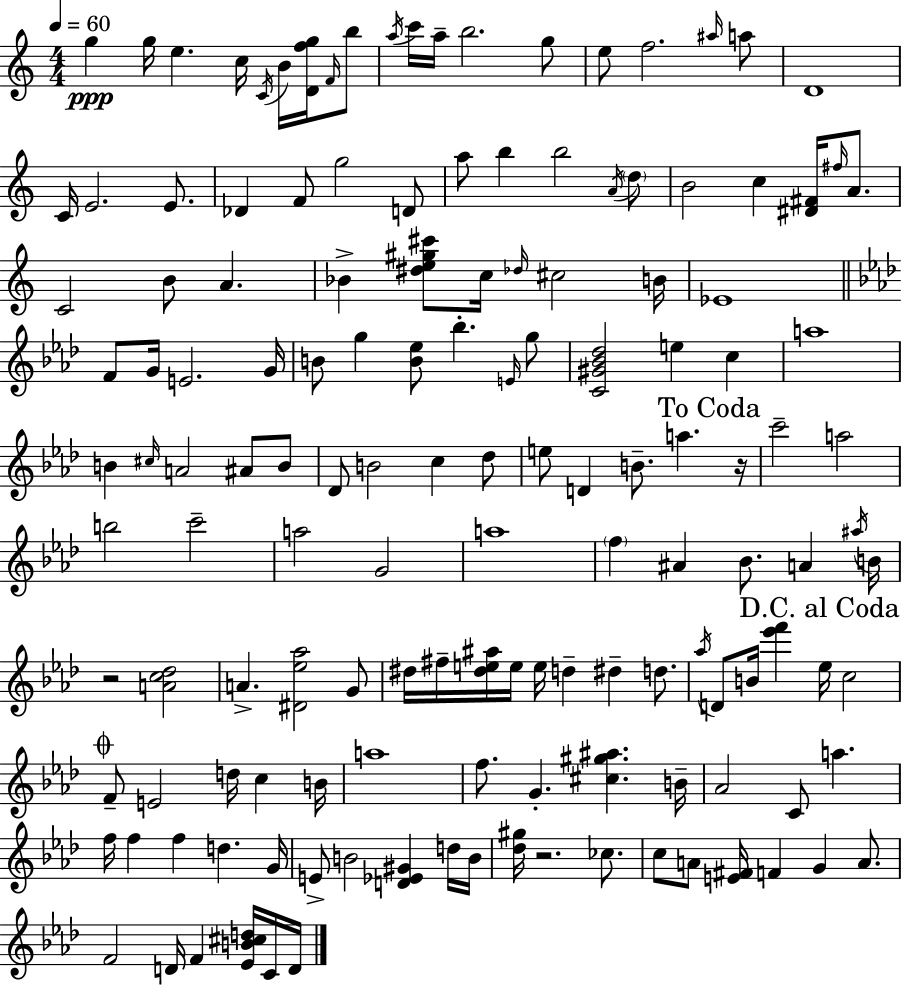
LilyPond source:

{
  \clef treble
  \numericTimeSignature
  \time 4/4
  \key c \major
  \tempo 4 = 60
  g''4\ppp g''16 e''4. c''16 \acciaccatura { c'16 } b'16 <d' f'' g''>16 \grace { f'16 } b''8 | \acciaccatura { a''16 } c'''16 a''16-- b''2. g''8 | e''8 f''2. \grace { ais''16 } a''8 | d'1 | \break c'16 e'2. e'8. | des'4 f'8 g''2 d'8 | a''8 b''4 b''2 \acciaccatura { a'16 } \parenthesize d''8 | b'2 c''4 <dis' fis'>16 \grace { fis''16 } a'8. | \break c'2 b'8 a'4. | bes'4-> <dis'' e'' gis'' cis'''>8 c''16 \grace { des''16 } cis''2 b'16 | ees'1 | \bar "||" \break \key aes \major f'8 g'16 e'2. g'16 | b'8 g''4 <b' ees''>8 bes''4.-. \grace { e'16 } g''8 | <c' gis' bes' des''>2 e''4 c''4 | a''1 | \break b'4 \grace { cis''16 } a'2 ais'8 b'8 | des'8 b'2 c''4 des''8 | e''8 d'4 b'8.-- a''4. r16 | \once \override Score.RehearsalMark.break-visibility = #begin-of-line-invisible \once \override Score.RehearsalMark.self-alignment-X = #RIGHT \mark "To Coda" c'''2-- a''2 | \break b''2 c'''2-- | a''2 g'2 | a''1 | \parenthesize f''4 ais'4 bes'8. a'4 \acciaccatura { ais''16 } b'16 | \break r2 <a' c'' des''>2 | a'4.-> <dis' ees'' aes''>2 g'8 | dis''16 fis''16-- <dis'' e'' ais''>16 e''16 e''16 d''4-- dis''4-- d''8. | \acciaccatura { aes''16 } d'8 b'16 <ees''' f'''>4 ees''16 c''2 | \break \once \override Score.RehearsalMark.break-visibility = #begin-of-line-invisible \once \override Score.RehearsalMark.self-alignment-X = #RIGHT \mark "D.C. al Coda" <>^\markup { \musicglyph "scripts.coda" } f'8-- e'2 d''16 c''4 b'16 | a''1 | f''8. g'4.-. <cis'' gis'' ais''>4. b'16-- | aes'2 c'8 a''4. | \break f''16 f''4 f''4 d''4. g'16 | e'8-> b'2 <d' ees' gis'>4 d''16 b'16 | <des'' gis''>16 r2. ces''8. | c''8 a'8 <e' fis'>16 f'4 g'4 a'8. | \break f'2 d'16 f'4 <ees' b' cis'' d''>16 c'16 d'16 | \bar "|."
}